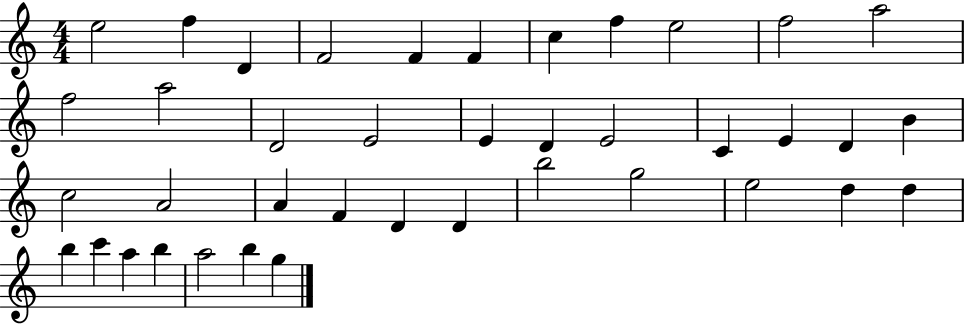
E5/h F5/q D4/q F4/h F4/q F4/q C5/q F5/q E5/h F5/h A5/h F5/h A5/h D4/h E4/h E4/q D4/q E4/h C4/q E4/q D4/q B4/q C5/h A4/h A4/q F4/q D4/q D4/q B5/h G5/h E5/h D5/q D5/q B5/q C6/q A5/q B5/q A5/h B5/q G5/q